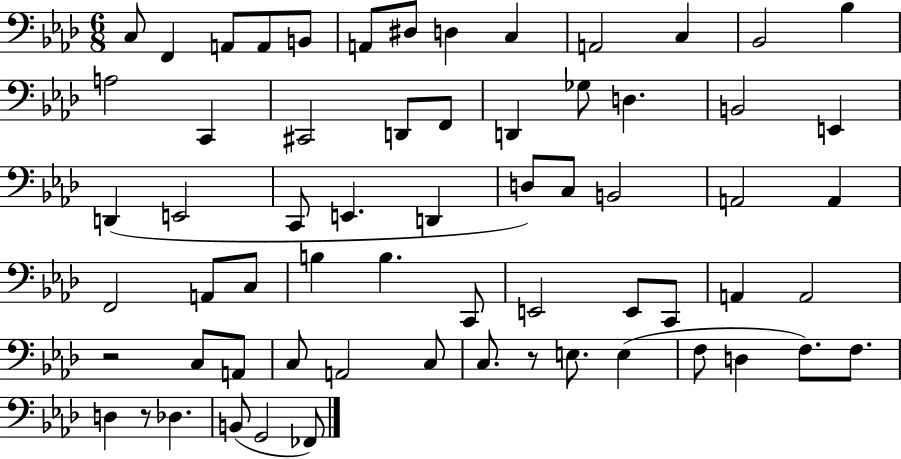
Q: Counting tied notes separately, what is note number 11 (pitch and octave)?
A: C3